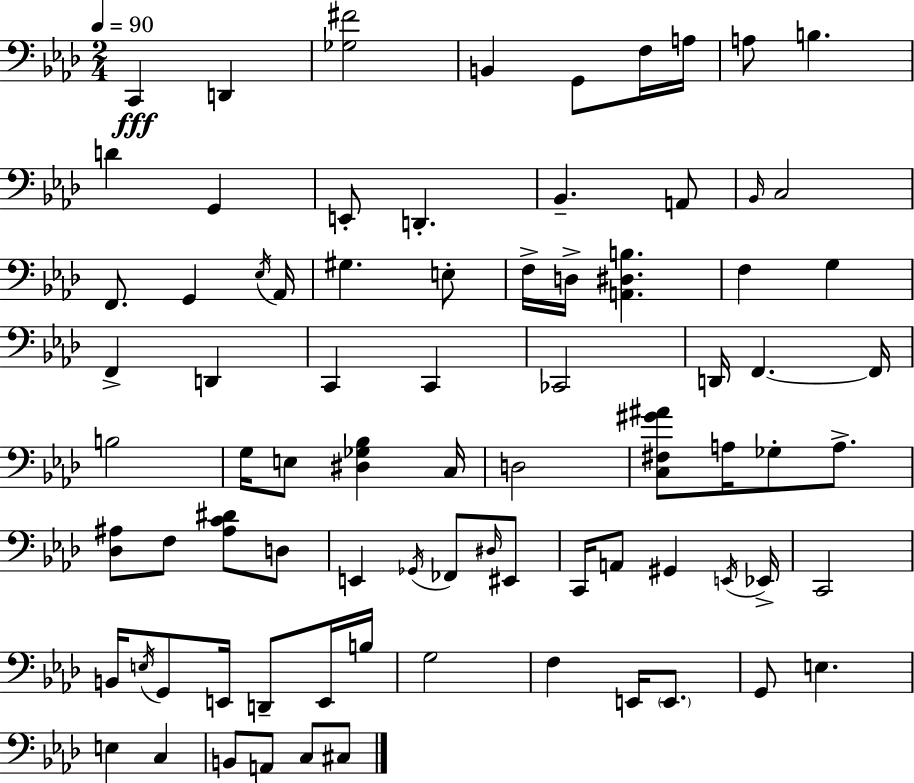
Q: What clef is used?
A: bass